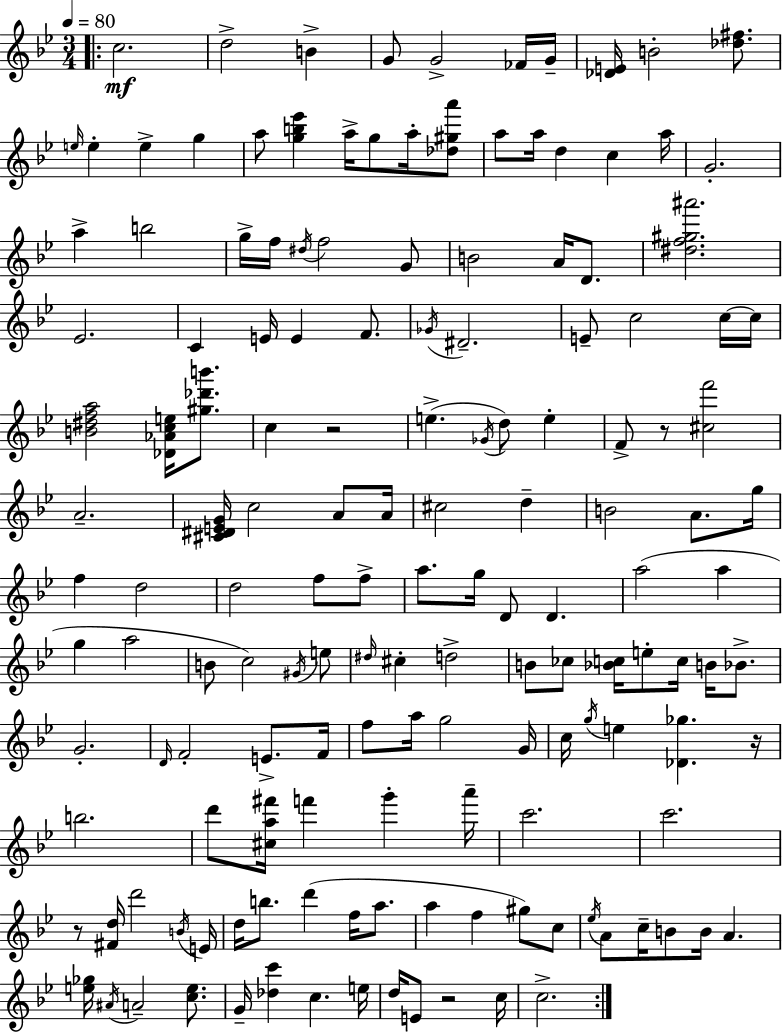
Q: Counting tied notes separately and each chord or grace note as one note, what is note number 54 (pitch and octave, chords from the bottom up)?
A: Gb4